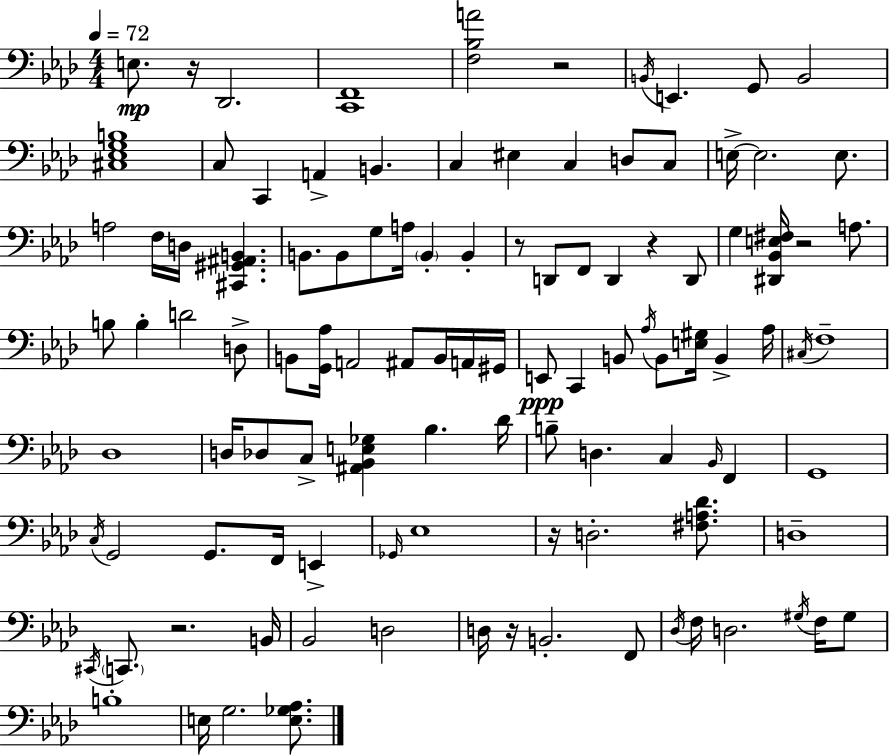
E3/e. R/s Db2/h. [C2,F2]/w [F3,Bb3,A4]/h R/h {B2/s} E2/q. G2/e B2/h [C#3,Eb3,G3,B3]/w C3/e C2/q A2/q B2/q. C3/q E#3/q C3/q D3/e C3/e E3/s E3/h. E3/e. A3/h F3/s D3/s [C#2,G#2,A#2,B2]/q. B2/e. B2/e G3/e A3/s B2/q B2/q R/e D2/e F2/e D2/q R/q D2/e G3/q [D#2,Bb2,E3,F#3]/s R/h A3/e. B3/e B3/q D4/h D3/e B2/e [G2,Ab3]/s A2/h A#2/e B2/s A2/s G#2/s E2/e C2/q B2/e {Ab3/s} B2/e [E3,G#3]/s B2/q Ab3/s {C#3/s} F3/w Db3/w D3/s Db3/e C3/e [A#2,Bb2,E3,Gb3]/q Bb3/q. Db4/s B3/e D3/q. C3/q {Bb2/s} F2/q G2/w {C3/s} G2/h G2/e. F2/s E2/q {Gb2/s} Eb3/w R/s D3/h. [F#3,A3,Db4]/e. D3/w {C#2/s} C2/e. R/h. B2/s Bb2/h D3/h D3/s R/s B2/h. F2/e {Db3/s} F3/s D3/h. {G#3/s} F3/s G#3/e B3/w E3/s G3/h. [E3,Gb3,Ab3]/e.